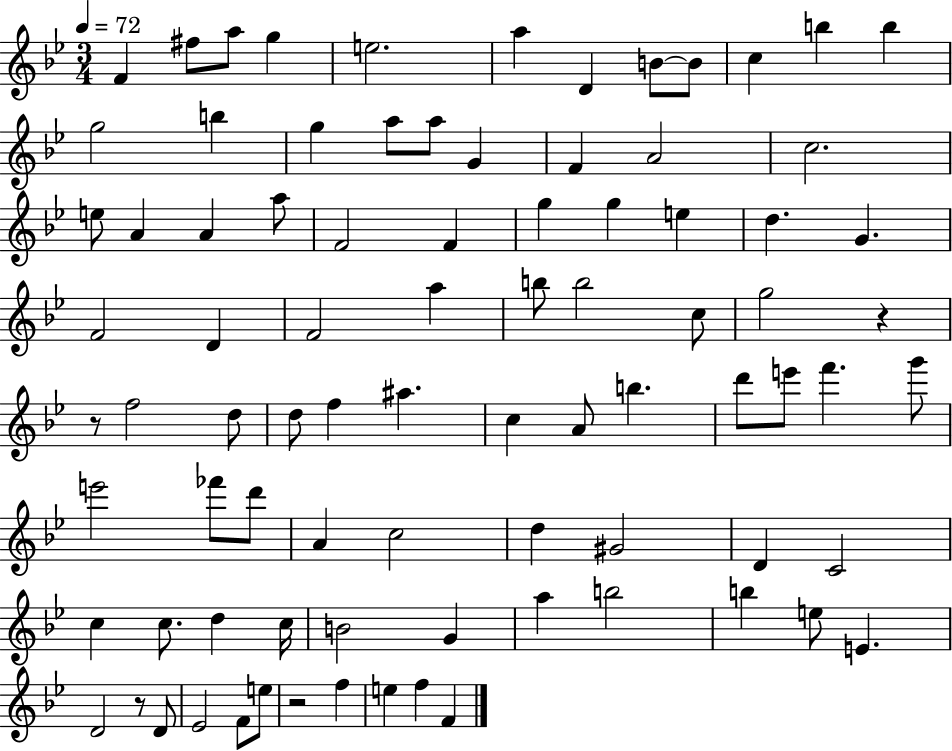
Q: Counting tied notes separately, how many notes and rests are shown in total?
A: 85